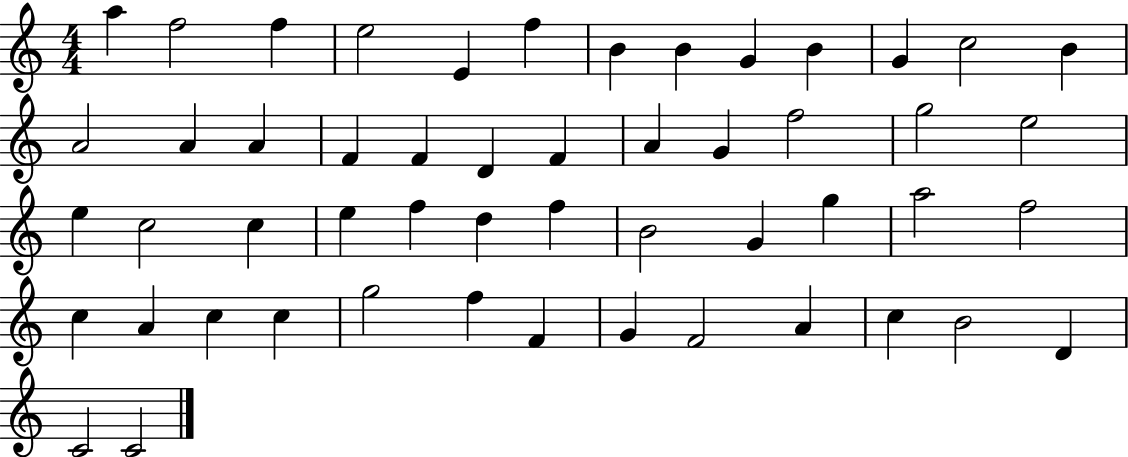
A5/q F5/h F5/q E5/h E4/q F5/q B4/q B4/q G4/q B4/q G4/q C5/h B4/q A4/h A4/q A4/q F4/q F4/q D4/q F4/q A4/q G4/q F5/h G5/h E5/h E5/q C5/h C5/q E5/q F5/q D5/q F5/q B4/h G4/q G5/q A5/h F5/h C5/q A4/q C5/q C5/q G5/h F5/q F4/q G4/q F4/h A4/q C5/q B4/h D4/q C4/h C4/h